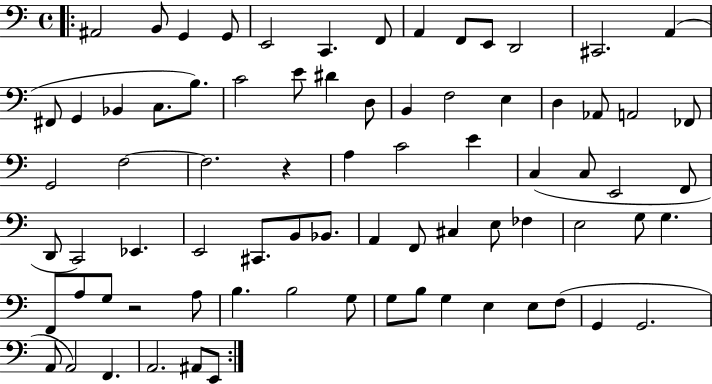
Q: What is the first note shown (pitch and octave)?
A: A#2